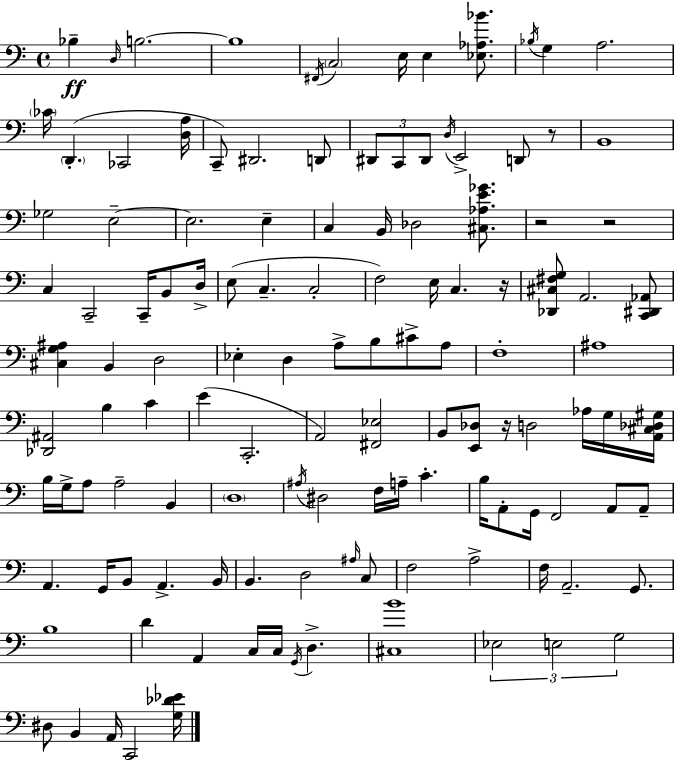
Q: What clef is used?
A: bass